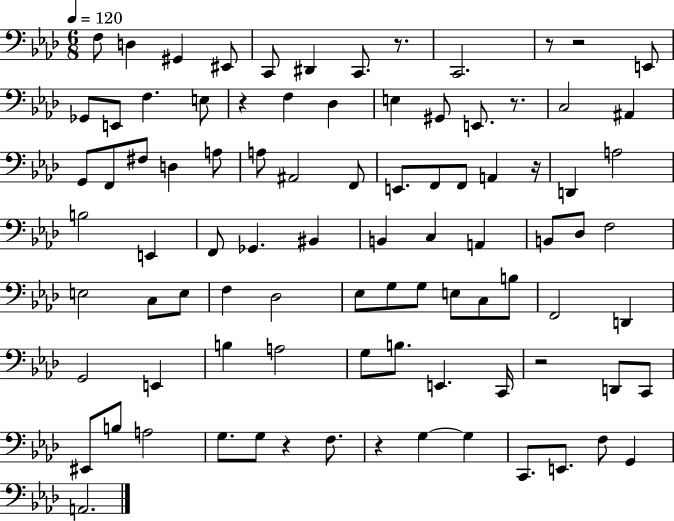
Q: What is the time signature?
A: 6/8